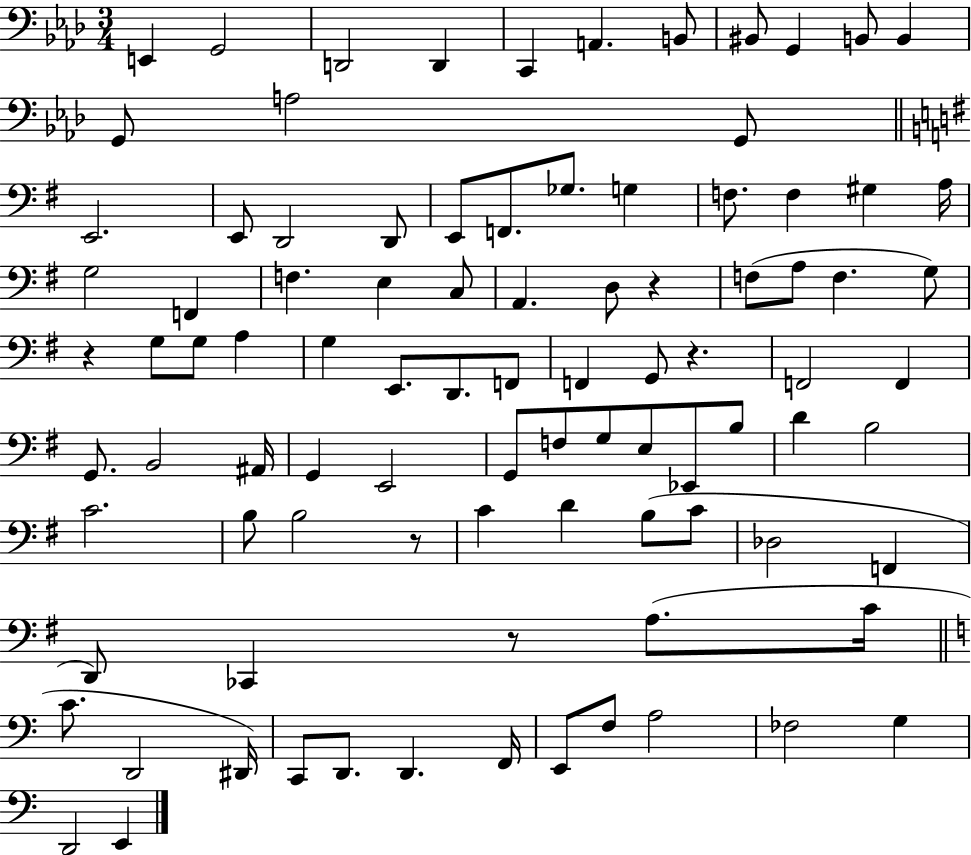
{
  \clef bass
  \numericTimeSignature
  \time 3/4
  \key aes \major
  e,4 g,2 | d,2 d,4 | c,4 a,4. b,8 | bis,8 g,4 b,8 b,4 | \break g,8 a2 g,8 | \bar "||" \break \key g \major e,2. | e,8 d,2 d,8 | e,8 f,8. ges8. g4 | f8. f4 gis4 a16 | \break g2 f,4 | f4. e4 c8 | a,4. d8 r4 | f8( a8 f4. g8) | \break r4 g8 g8 a4 | g4 e,8. d,8. f,8 | f,4 g,8 r4. | f,2 f,4 | \break g,8. b,2 ais,16 | g,4 e,2 | g,8 f8 g8 e8 ees,8 b8 | d'4 b2 | \break c'2. | b8 b2 r8 | c'4 d'4 b8( c'8 | des2 f,4 | \break d,8) ces,4 r8 a8.( c'16 | \bar "||" \break \key a \minor c'8. d,2 dis,16) | c,8 d,8. d,4. f,16 | e,8 f8 a2 | fes2 g4 | \break d,2 e,4 | \bar "|."
}